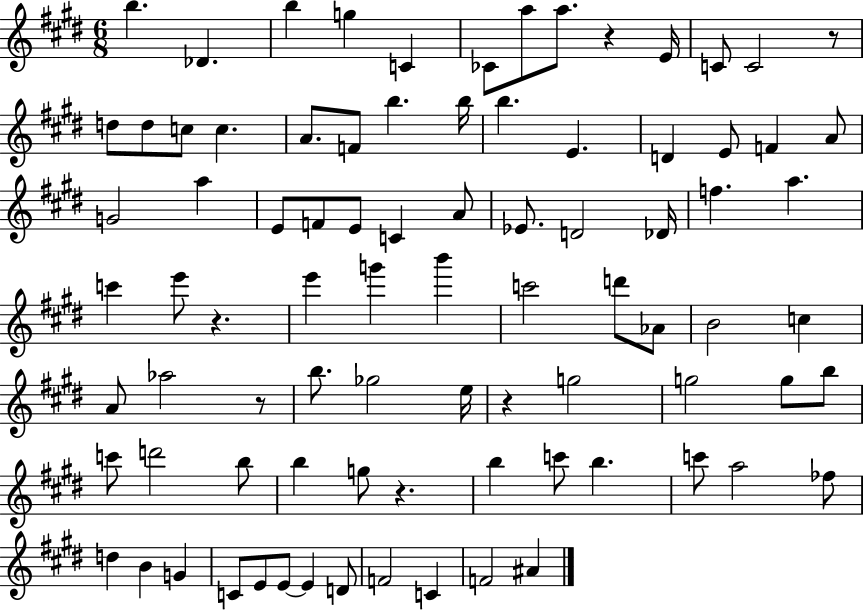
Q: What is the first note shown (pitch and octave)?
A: B5